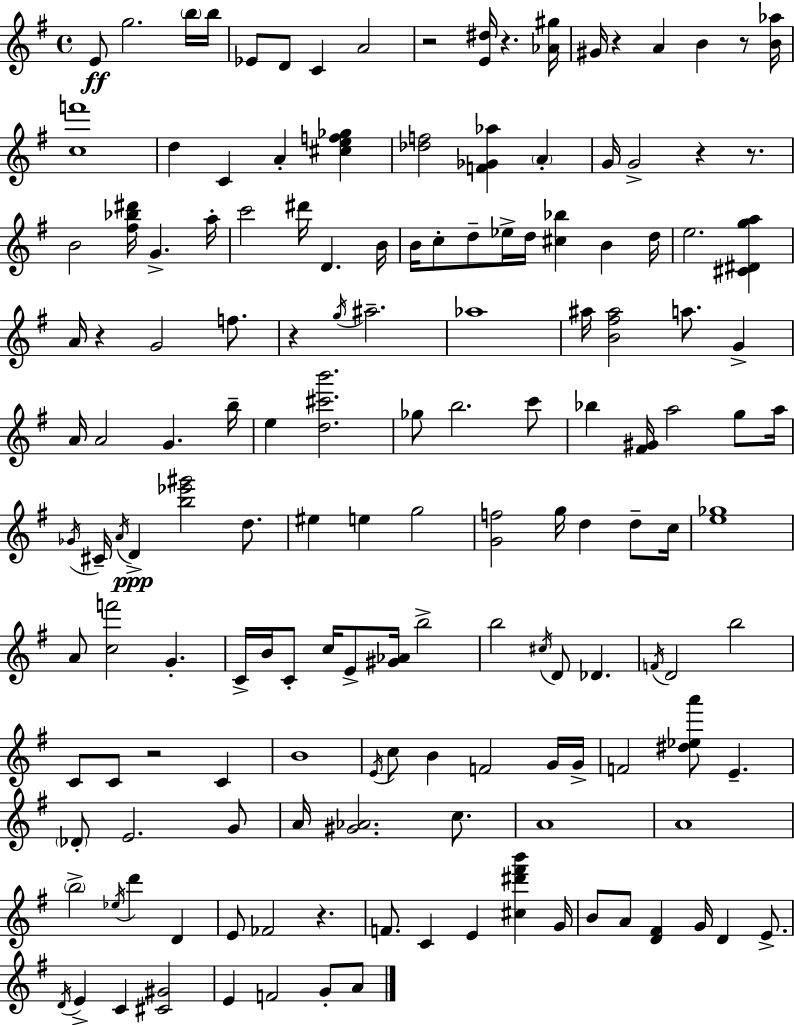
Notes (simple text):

E4/e G5/h. B5/s B5/s Eb4/e D4/e C4/q A4/h R/h [E4,D#5]/s R/q. [Ab4,G#5]/s G#4/s R/q A4/q B4/q R/e [B4,Ab5]/s [C5,F6]/w D5/q C4/q A4/q [C#5,E5,F5,Gb5]/q [Db5,F5]/h [F4,Gb4,Ab5]/q A4/q G4/s G4/h R/q R/e. B4/h [F#5,Bb5,D#6]/s G4/q. A5/s C6/h D#6/s D4/q. B4/s B4/s C5/e D5/e Eb5/s D5/s [C#5,Bb5]/q B4/q D5/s E5/h. [C#4,D#4,G5,A5]/q A4/s R/q G4/h F5/e. R/q {G5/s} A#5/h. Ab5/w A#5/s [B4,F#5,A#5]/h A5/e. G4/q A4/s A4/h G4/q. B5/s E5/q [D5,C#6,B6]/h. Gb5/e B5/h. C6/e Bb5/q [F#4,G#4]/s A5/h G5/e A5/s {Gb4/s} C#4/s {A4/s} D4/q [B5,Eb6,G#6]/h D5/e. E#5/q E5/q G5/h [G4,F5]/h G5/s D5/q D5/e C5/s [E5,Gb5]/w A4/e [C5,F6]/h G4/q. C4/s B4/s C4/e C5/s E4/e [G#4,Ab4]/s B5/h B5/h {C#5/s} D4/e Db4/q. {F4/s} D4/h B5/h C4/e C4/e R/h C4/q B4/w {E4/s} C5/e B4/q F4/h G4/s G4/s F4/h [D#5,Eb5,A6]/e E4/q. Db4/e E4/h. G4/e A4/s [G#4,Ab4]/h. C5/e. A4/w A4/w B5/h {Eb5/s} D6/q D4/q E4/e Fb4/h R/q. F4/e. C4/q E4/q [C#5,D#6,F#6,B6]/q G4/s B4/e A4/e [D4,F#4]/q G4/s D4/q E4/e. {D4/s} E4/q C4/q [C#4,G#4]/h E4/q F4/h G4/e A4/e